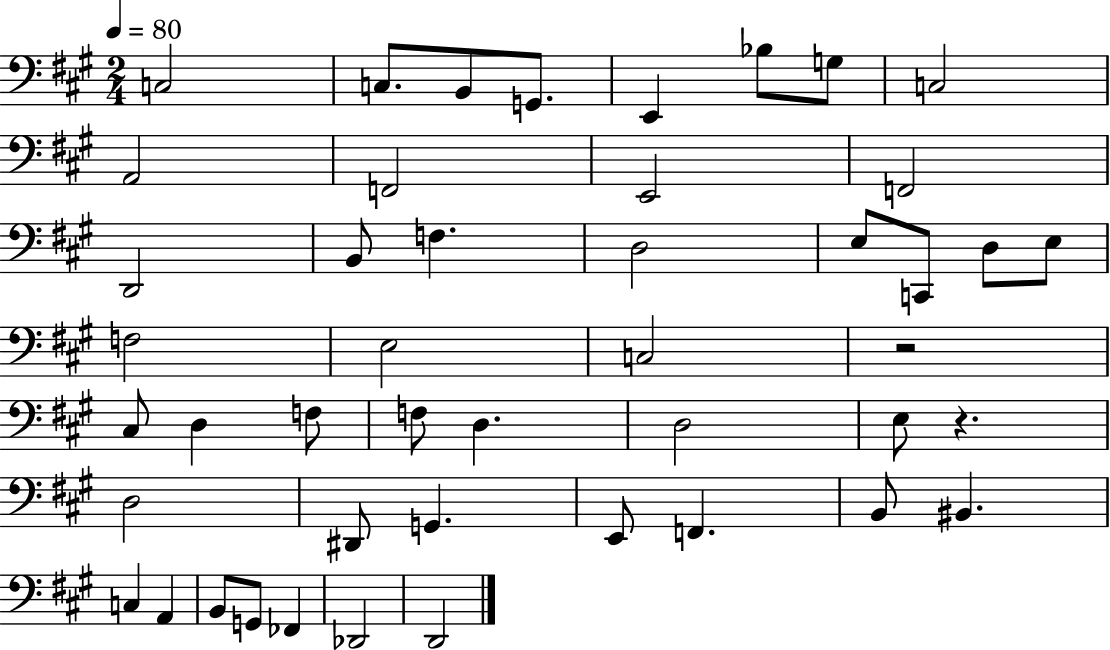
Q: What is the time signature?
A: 2/4